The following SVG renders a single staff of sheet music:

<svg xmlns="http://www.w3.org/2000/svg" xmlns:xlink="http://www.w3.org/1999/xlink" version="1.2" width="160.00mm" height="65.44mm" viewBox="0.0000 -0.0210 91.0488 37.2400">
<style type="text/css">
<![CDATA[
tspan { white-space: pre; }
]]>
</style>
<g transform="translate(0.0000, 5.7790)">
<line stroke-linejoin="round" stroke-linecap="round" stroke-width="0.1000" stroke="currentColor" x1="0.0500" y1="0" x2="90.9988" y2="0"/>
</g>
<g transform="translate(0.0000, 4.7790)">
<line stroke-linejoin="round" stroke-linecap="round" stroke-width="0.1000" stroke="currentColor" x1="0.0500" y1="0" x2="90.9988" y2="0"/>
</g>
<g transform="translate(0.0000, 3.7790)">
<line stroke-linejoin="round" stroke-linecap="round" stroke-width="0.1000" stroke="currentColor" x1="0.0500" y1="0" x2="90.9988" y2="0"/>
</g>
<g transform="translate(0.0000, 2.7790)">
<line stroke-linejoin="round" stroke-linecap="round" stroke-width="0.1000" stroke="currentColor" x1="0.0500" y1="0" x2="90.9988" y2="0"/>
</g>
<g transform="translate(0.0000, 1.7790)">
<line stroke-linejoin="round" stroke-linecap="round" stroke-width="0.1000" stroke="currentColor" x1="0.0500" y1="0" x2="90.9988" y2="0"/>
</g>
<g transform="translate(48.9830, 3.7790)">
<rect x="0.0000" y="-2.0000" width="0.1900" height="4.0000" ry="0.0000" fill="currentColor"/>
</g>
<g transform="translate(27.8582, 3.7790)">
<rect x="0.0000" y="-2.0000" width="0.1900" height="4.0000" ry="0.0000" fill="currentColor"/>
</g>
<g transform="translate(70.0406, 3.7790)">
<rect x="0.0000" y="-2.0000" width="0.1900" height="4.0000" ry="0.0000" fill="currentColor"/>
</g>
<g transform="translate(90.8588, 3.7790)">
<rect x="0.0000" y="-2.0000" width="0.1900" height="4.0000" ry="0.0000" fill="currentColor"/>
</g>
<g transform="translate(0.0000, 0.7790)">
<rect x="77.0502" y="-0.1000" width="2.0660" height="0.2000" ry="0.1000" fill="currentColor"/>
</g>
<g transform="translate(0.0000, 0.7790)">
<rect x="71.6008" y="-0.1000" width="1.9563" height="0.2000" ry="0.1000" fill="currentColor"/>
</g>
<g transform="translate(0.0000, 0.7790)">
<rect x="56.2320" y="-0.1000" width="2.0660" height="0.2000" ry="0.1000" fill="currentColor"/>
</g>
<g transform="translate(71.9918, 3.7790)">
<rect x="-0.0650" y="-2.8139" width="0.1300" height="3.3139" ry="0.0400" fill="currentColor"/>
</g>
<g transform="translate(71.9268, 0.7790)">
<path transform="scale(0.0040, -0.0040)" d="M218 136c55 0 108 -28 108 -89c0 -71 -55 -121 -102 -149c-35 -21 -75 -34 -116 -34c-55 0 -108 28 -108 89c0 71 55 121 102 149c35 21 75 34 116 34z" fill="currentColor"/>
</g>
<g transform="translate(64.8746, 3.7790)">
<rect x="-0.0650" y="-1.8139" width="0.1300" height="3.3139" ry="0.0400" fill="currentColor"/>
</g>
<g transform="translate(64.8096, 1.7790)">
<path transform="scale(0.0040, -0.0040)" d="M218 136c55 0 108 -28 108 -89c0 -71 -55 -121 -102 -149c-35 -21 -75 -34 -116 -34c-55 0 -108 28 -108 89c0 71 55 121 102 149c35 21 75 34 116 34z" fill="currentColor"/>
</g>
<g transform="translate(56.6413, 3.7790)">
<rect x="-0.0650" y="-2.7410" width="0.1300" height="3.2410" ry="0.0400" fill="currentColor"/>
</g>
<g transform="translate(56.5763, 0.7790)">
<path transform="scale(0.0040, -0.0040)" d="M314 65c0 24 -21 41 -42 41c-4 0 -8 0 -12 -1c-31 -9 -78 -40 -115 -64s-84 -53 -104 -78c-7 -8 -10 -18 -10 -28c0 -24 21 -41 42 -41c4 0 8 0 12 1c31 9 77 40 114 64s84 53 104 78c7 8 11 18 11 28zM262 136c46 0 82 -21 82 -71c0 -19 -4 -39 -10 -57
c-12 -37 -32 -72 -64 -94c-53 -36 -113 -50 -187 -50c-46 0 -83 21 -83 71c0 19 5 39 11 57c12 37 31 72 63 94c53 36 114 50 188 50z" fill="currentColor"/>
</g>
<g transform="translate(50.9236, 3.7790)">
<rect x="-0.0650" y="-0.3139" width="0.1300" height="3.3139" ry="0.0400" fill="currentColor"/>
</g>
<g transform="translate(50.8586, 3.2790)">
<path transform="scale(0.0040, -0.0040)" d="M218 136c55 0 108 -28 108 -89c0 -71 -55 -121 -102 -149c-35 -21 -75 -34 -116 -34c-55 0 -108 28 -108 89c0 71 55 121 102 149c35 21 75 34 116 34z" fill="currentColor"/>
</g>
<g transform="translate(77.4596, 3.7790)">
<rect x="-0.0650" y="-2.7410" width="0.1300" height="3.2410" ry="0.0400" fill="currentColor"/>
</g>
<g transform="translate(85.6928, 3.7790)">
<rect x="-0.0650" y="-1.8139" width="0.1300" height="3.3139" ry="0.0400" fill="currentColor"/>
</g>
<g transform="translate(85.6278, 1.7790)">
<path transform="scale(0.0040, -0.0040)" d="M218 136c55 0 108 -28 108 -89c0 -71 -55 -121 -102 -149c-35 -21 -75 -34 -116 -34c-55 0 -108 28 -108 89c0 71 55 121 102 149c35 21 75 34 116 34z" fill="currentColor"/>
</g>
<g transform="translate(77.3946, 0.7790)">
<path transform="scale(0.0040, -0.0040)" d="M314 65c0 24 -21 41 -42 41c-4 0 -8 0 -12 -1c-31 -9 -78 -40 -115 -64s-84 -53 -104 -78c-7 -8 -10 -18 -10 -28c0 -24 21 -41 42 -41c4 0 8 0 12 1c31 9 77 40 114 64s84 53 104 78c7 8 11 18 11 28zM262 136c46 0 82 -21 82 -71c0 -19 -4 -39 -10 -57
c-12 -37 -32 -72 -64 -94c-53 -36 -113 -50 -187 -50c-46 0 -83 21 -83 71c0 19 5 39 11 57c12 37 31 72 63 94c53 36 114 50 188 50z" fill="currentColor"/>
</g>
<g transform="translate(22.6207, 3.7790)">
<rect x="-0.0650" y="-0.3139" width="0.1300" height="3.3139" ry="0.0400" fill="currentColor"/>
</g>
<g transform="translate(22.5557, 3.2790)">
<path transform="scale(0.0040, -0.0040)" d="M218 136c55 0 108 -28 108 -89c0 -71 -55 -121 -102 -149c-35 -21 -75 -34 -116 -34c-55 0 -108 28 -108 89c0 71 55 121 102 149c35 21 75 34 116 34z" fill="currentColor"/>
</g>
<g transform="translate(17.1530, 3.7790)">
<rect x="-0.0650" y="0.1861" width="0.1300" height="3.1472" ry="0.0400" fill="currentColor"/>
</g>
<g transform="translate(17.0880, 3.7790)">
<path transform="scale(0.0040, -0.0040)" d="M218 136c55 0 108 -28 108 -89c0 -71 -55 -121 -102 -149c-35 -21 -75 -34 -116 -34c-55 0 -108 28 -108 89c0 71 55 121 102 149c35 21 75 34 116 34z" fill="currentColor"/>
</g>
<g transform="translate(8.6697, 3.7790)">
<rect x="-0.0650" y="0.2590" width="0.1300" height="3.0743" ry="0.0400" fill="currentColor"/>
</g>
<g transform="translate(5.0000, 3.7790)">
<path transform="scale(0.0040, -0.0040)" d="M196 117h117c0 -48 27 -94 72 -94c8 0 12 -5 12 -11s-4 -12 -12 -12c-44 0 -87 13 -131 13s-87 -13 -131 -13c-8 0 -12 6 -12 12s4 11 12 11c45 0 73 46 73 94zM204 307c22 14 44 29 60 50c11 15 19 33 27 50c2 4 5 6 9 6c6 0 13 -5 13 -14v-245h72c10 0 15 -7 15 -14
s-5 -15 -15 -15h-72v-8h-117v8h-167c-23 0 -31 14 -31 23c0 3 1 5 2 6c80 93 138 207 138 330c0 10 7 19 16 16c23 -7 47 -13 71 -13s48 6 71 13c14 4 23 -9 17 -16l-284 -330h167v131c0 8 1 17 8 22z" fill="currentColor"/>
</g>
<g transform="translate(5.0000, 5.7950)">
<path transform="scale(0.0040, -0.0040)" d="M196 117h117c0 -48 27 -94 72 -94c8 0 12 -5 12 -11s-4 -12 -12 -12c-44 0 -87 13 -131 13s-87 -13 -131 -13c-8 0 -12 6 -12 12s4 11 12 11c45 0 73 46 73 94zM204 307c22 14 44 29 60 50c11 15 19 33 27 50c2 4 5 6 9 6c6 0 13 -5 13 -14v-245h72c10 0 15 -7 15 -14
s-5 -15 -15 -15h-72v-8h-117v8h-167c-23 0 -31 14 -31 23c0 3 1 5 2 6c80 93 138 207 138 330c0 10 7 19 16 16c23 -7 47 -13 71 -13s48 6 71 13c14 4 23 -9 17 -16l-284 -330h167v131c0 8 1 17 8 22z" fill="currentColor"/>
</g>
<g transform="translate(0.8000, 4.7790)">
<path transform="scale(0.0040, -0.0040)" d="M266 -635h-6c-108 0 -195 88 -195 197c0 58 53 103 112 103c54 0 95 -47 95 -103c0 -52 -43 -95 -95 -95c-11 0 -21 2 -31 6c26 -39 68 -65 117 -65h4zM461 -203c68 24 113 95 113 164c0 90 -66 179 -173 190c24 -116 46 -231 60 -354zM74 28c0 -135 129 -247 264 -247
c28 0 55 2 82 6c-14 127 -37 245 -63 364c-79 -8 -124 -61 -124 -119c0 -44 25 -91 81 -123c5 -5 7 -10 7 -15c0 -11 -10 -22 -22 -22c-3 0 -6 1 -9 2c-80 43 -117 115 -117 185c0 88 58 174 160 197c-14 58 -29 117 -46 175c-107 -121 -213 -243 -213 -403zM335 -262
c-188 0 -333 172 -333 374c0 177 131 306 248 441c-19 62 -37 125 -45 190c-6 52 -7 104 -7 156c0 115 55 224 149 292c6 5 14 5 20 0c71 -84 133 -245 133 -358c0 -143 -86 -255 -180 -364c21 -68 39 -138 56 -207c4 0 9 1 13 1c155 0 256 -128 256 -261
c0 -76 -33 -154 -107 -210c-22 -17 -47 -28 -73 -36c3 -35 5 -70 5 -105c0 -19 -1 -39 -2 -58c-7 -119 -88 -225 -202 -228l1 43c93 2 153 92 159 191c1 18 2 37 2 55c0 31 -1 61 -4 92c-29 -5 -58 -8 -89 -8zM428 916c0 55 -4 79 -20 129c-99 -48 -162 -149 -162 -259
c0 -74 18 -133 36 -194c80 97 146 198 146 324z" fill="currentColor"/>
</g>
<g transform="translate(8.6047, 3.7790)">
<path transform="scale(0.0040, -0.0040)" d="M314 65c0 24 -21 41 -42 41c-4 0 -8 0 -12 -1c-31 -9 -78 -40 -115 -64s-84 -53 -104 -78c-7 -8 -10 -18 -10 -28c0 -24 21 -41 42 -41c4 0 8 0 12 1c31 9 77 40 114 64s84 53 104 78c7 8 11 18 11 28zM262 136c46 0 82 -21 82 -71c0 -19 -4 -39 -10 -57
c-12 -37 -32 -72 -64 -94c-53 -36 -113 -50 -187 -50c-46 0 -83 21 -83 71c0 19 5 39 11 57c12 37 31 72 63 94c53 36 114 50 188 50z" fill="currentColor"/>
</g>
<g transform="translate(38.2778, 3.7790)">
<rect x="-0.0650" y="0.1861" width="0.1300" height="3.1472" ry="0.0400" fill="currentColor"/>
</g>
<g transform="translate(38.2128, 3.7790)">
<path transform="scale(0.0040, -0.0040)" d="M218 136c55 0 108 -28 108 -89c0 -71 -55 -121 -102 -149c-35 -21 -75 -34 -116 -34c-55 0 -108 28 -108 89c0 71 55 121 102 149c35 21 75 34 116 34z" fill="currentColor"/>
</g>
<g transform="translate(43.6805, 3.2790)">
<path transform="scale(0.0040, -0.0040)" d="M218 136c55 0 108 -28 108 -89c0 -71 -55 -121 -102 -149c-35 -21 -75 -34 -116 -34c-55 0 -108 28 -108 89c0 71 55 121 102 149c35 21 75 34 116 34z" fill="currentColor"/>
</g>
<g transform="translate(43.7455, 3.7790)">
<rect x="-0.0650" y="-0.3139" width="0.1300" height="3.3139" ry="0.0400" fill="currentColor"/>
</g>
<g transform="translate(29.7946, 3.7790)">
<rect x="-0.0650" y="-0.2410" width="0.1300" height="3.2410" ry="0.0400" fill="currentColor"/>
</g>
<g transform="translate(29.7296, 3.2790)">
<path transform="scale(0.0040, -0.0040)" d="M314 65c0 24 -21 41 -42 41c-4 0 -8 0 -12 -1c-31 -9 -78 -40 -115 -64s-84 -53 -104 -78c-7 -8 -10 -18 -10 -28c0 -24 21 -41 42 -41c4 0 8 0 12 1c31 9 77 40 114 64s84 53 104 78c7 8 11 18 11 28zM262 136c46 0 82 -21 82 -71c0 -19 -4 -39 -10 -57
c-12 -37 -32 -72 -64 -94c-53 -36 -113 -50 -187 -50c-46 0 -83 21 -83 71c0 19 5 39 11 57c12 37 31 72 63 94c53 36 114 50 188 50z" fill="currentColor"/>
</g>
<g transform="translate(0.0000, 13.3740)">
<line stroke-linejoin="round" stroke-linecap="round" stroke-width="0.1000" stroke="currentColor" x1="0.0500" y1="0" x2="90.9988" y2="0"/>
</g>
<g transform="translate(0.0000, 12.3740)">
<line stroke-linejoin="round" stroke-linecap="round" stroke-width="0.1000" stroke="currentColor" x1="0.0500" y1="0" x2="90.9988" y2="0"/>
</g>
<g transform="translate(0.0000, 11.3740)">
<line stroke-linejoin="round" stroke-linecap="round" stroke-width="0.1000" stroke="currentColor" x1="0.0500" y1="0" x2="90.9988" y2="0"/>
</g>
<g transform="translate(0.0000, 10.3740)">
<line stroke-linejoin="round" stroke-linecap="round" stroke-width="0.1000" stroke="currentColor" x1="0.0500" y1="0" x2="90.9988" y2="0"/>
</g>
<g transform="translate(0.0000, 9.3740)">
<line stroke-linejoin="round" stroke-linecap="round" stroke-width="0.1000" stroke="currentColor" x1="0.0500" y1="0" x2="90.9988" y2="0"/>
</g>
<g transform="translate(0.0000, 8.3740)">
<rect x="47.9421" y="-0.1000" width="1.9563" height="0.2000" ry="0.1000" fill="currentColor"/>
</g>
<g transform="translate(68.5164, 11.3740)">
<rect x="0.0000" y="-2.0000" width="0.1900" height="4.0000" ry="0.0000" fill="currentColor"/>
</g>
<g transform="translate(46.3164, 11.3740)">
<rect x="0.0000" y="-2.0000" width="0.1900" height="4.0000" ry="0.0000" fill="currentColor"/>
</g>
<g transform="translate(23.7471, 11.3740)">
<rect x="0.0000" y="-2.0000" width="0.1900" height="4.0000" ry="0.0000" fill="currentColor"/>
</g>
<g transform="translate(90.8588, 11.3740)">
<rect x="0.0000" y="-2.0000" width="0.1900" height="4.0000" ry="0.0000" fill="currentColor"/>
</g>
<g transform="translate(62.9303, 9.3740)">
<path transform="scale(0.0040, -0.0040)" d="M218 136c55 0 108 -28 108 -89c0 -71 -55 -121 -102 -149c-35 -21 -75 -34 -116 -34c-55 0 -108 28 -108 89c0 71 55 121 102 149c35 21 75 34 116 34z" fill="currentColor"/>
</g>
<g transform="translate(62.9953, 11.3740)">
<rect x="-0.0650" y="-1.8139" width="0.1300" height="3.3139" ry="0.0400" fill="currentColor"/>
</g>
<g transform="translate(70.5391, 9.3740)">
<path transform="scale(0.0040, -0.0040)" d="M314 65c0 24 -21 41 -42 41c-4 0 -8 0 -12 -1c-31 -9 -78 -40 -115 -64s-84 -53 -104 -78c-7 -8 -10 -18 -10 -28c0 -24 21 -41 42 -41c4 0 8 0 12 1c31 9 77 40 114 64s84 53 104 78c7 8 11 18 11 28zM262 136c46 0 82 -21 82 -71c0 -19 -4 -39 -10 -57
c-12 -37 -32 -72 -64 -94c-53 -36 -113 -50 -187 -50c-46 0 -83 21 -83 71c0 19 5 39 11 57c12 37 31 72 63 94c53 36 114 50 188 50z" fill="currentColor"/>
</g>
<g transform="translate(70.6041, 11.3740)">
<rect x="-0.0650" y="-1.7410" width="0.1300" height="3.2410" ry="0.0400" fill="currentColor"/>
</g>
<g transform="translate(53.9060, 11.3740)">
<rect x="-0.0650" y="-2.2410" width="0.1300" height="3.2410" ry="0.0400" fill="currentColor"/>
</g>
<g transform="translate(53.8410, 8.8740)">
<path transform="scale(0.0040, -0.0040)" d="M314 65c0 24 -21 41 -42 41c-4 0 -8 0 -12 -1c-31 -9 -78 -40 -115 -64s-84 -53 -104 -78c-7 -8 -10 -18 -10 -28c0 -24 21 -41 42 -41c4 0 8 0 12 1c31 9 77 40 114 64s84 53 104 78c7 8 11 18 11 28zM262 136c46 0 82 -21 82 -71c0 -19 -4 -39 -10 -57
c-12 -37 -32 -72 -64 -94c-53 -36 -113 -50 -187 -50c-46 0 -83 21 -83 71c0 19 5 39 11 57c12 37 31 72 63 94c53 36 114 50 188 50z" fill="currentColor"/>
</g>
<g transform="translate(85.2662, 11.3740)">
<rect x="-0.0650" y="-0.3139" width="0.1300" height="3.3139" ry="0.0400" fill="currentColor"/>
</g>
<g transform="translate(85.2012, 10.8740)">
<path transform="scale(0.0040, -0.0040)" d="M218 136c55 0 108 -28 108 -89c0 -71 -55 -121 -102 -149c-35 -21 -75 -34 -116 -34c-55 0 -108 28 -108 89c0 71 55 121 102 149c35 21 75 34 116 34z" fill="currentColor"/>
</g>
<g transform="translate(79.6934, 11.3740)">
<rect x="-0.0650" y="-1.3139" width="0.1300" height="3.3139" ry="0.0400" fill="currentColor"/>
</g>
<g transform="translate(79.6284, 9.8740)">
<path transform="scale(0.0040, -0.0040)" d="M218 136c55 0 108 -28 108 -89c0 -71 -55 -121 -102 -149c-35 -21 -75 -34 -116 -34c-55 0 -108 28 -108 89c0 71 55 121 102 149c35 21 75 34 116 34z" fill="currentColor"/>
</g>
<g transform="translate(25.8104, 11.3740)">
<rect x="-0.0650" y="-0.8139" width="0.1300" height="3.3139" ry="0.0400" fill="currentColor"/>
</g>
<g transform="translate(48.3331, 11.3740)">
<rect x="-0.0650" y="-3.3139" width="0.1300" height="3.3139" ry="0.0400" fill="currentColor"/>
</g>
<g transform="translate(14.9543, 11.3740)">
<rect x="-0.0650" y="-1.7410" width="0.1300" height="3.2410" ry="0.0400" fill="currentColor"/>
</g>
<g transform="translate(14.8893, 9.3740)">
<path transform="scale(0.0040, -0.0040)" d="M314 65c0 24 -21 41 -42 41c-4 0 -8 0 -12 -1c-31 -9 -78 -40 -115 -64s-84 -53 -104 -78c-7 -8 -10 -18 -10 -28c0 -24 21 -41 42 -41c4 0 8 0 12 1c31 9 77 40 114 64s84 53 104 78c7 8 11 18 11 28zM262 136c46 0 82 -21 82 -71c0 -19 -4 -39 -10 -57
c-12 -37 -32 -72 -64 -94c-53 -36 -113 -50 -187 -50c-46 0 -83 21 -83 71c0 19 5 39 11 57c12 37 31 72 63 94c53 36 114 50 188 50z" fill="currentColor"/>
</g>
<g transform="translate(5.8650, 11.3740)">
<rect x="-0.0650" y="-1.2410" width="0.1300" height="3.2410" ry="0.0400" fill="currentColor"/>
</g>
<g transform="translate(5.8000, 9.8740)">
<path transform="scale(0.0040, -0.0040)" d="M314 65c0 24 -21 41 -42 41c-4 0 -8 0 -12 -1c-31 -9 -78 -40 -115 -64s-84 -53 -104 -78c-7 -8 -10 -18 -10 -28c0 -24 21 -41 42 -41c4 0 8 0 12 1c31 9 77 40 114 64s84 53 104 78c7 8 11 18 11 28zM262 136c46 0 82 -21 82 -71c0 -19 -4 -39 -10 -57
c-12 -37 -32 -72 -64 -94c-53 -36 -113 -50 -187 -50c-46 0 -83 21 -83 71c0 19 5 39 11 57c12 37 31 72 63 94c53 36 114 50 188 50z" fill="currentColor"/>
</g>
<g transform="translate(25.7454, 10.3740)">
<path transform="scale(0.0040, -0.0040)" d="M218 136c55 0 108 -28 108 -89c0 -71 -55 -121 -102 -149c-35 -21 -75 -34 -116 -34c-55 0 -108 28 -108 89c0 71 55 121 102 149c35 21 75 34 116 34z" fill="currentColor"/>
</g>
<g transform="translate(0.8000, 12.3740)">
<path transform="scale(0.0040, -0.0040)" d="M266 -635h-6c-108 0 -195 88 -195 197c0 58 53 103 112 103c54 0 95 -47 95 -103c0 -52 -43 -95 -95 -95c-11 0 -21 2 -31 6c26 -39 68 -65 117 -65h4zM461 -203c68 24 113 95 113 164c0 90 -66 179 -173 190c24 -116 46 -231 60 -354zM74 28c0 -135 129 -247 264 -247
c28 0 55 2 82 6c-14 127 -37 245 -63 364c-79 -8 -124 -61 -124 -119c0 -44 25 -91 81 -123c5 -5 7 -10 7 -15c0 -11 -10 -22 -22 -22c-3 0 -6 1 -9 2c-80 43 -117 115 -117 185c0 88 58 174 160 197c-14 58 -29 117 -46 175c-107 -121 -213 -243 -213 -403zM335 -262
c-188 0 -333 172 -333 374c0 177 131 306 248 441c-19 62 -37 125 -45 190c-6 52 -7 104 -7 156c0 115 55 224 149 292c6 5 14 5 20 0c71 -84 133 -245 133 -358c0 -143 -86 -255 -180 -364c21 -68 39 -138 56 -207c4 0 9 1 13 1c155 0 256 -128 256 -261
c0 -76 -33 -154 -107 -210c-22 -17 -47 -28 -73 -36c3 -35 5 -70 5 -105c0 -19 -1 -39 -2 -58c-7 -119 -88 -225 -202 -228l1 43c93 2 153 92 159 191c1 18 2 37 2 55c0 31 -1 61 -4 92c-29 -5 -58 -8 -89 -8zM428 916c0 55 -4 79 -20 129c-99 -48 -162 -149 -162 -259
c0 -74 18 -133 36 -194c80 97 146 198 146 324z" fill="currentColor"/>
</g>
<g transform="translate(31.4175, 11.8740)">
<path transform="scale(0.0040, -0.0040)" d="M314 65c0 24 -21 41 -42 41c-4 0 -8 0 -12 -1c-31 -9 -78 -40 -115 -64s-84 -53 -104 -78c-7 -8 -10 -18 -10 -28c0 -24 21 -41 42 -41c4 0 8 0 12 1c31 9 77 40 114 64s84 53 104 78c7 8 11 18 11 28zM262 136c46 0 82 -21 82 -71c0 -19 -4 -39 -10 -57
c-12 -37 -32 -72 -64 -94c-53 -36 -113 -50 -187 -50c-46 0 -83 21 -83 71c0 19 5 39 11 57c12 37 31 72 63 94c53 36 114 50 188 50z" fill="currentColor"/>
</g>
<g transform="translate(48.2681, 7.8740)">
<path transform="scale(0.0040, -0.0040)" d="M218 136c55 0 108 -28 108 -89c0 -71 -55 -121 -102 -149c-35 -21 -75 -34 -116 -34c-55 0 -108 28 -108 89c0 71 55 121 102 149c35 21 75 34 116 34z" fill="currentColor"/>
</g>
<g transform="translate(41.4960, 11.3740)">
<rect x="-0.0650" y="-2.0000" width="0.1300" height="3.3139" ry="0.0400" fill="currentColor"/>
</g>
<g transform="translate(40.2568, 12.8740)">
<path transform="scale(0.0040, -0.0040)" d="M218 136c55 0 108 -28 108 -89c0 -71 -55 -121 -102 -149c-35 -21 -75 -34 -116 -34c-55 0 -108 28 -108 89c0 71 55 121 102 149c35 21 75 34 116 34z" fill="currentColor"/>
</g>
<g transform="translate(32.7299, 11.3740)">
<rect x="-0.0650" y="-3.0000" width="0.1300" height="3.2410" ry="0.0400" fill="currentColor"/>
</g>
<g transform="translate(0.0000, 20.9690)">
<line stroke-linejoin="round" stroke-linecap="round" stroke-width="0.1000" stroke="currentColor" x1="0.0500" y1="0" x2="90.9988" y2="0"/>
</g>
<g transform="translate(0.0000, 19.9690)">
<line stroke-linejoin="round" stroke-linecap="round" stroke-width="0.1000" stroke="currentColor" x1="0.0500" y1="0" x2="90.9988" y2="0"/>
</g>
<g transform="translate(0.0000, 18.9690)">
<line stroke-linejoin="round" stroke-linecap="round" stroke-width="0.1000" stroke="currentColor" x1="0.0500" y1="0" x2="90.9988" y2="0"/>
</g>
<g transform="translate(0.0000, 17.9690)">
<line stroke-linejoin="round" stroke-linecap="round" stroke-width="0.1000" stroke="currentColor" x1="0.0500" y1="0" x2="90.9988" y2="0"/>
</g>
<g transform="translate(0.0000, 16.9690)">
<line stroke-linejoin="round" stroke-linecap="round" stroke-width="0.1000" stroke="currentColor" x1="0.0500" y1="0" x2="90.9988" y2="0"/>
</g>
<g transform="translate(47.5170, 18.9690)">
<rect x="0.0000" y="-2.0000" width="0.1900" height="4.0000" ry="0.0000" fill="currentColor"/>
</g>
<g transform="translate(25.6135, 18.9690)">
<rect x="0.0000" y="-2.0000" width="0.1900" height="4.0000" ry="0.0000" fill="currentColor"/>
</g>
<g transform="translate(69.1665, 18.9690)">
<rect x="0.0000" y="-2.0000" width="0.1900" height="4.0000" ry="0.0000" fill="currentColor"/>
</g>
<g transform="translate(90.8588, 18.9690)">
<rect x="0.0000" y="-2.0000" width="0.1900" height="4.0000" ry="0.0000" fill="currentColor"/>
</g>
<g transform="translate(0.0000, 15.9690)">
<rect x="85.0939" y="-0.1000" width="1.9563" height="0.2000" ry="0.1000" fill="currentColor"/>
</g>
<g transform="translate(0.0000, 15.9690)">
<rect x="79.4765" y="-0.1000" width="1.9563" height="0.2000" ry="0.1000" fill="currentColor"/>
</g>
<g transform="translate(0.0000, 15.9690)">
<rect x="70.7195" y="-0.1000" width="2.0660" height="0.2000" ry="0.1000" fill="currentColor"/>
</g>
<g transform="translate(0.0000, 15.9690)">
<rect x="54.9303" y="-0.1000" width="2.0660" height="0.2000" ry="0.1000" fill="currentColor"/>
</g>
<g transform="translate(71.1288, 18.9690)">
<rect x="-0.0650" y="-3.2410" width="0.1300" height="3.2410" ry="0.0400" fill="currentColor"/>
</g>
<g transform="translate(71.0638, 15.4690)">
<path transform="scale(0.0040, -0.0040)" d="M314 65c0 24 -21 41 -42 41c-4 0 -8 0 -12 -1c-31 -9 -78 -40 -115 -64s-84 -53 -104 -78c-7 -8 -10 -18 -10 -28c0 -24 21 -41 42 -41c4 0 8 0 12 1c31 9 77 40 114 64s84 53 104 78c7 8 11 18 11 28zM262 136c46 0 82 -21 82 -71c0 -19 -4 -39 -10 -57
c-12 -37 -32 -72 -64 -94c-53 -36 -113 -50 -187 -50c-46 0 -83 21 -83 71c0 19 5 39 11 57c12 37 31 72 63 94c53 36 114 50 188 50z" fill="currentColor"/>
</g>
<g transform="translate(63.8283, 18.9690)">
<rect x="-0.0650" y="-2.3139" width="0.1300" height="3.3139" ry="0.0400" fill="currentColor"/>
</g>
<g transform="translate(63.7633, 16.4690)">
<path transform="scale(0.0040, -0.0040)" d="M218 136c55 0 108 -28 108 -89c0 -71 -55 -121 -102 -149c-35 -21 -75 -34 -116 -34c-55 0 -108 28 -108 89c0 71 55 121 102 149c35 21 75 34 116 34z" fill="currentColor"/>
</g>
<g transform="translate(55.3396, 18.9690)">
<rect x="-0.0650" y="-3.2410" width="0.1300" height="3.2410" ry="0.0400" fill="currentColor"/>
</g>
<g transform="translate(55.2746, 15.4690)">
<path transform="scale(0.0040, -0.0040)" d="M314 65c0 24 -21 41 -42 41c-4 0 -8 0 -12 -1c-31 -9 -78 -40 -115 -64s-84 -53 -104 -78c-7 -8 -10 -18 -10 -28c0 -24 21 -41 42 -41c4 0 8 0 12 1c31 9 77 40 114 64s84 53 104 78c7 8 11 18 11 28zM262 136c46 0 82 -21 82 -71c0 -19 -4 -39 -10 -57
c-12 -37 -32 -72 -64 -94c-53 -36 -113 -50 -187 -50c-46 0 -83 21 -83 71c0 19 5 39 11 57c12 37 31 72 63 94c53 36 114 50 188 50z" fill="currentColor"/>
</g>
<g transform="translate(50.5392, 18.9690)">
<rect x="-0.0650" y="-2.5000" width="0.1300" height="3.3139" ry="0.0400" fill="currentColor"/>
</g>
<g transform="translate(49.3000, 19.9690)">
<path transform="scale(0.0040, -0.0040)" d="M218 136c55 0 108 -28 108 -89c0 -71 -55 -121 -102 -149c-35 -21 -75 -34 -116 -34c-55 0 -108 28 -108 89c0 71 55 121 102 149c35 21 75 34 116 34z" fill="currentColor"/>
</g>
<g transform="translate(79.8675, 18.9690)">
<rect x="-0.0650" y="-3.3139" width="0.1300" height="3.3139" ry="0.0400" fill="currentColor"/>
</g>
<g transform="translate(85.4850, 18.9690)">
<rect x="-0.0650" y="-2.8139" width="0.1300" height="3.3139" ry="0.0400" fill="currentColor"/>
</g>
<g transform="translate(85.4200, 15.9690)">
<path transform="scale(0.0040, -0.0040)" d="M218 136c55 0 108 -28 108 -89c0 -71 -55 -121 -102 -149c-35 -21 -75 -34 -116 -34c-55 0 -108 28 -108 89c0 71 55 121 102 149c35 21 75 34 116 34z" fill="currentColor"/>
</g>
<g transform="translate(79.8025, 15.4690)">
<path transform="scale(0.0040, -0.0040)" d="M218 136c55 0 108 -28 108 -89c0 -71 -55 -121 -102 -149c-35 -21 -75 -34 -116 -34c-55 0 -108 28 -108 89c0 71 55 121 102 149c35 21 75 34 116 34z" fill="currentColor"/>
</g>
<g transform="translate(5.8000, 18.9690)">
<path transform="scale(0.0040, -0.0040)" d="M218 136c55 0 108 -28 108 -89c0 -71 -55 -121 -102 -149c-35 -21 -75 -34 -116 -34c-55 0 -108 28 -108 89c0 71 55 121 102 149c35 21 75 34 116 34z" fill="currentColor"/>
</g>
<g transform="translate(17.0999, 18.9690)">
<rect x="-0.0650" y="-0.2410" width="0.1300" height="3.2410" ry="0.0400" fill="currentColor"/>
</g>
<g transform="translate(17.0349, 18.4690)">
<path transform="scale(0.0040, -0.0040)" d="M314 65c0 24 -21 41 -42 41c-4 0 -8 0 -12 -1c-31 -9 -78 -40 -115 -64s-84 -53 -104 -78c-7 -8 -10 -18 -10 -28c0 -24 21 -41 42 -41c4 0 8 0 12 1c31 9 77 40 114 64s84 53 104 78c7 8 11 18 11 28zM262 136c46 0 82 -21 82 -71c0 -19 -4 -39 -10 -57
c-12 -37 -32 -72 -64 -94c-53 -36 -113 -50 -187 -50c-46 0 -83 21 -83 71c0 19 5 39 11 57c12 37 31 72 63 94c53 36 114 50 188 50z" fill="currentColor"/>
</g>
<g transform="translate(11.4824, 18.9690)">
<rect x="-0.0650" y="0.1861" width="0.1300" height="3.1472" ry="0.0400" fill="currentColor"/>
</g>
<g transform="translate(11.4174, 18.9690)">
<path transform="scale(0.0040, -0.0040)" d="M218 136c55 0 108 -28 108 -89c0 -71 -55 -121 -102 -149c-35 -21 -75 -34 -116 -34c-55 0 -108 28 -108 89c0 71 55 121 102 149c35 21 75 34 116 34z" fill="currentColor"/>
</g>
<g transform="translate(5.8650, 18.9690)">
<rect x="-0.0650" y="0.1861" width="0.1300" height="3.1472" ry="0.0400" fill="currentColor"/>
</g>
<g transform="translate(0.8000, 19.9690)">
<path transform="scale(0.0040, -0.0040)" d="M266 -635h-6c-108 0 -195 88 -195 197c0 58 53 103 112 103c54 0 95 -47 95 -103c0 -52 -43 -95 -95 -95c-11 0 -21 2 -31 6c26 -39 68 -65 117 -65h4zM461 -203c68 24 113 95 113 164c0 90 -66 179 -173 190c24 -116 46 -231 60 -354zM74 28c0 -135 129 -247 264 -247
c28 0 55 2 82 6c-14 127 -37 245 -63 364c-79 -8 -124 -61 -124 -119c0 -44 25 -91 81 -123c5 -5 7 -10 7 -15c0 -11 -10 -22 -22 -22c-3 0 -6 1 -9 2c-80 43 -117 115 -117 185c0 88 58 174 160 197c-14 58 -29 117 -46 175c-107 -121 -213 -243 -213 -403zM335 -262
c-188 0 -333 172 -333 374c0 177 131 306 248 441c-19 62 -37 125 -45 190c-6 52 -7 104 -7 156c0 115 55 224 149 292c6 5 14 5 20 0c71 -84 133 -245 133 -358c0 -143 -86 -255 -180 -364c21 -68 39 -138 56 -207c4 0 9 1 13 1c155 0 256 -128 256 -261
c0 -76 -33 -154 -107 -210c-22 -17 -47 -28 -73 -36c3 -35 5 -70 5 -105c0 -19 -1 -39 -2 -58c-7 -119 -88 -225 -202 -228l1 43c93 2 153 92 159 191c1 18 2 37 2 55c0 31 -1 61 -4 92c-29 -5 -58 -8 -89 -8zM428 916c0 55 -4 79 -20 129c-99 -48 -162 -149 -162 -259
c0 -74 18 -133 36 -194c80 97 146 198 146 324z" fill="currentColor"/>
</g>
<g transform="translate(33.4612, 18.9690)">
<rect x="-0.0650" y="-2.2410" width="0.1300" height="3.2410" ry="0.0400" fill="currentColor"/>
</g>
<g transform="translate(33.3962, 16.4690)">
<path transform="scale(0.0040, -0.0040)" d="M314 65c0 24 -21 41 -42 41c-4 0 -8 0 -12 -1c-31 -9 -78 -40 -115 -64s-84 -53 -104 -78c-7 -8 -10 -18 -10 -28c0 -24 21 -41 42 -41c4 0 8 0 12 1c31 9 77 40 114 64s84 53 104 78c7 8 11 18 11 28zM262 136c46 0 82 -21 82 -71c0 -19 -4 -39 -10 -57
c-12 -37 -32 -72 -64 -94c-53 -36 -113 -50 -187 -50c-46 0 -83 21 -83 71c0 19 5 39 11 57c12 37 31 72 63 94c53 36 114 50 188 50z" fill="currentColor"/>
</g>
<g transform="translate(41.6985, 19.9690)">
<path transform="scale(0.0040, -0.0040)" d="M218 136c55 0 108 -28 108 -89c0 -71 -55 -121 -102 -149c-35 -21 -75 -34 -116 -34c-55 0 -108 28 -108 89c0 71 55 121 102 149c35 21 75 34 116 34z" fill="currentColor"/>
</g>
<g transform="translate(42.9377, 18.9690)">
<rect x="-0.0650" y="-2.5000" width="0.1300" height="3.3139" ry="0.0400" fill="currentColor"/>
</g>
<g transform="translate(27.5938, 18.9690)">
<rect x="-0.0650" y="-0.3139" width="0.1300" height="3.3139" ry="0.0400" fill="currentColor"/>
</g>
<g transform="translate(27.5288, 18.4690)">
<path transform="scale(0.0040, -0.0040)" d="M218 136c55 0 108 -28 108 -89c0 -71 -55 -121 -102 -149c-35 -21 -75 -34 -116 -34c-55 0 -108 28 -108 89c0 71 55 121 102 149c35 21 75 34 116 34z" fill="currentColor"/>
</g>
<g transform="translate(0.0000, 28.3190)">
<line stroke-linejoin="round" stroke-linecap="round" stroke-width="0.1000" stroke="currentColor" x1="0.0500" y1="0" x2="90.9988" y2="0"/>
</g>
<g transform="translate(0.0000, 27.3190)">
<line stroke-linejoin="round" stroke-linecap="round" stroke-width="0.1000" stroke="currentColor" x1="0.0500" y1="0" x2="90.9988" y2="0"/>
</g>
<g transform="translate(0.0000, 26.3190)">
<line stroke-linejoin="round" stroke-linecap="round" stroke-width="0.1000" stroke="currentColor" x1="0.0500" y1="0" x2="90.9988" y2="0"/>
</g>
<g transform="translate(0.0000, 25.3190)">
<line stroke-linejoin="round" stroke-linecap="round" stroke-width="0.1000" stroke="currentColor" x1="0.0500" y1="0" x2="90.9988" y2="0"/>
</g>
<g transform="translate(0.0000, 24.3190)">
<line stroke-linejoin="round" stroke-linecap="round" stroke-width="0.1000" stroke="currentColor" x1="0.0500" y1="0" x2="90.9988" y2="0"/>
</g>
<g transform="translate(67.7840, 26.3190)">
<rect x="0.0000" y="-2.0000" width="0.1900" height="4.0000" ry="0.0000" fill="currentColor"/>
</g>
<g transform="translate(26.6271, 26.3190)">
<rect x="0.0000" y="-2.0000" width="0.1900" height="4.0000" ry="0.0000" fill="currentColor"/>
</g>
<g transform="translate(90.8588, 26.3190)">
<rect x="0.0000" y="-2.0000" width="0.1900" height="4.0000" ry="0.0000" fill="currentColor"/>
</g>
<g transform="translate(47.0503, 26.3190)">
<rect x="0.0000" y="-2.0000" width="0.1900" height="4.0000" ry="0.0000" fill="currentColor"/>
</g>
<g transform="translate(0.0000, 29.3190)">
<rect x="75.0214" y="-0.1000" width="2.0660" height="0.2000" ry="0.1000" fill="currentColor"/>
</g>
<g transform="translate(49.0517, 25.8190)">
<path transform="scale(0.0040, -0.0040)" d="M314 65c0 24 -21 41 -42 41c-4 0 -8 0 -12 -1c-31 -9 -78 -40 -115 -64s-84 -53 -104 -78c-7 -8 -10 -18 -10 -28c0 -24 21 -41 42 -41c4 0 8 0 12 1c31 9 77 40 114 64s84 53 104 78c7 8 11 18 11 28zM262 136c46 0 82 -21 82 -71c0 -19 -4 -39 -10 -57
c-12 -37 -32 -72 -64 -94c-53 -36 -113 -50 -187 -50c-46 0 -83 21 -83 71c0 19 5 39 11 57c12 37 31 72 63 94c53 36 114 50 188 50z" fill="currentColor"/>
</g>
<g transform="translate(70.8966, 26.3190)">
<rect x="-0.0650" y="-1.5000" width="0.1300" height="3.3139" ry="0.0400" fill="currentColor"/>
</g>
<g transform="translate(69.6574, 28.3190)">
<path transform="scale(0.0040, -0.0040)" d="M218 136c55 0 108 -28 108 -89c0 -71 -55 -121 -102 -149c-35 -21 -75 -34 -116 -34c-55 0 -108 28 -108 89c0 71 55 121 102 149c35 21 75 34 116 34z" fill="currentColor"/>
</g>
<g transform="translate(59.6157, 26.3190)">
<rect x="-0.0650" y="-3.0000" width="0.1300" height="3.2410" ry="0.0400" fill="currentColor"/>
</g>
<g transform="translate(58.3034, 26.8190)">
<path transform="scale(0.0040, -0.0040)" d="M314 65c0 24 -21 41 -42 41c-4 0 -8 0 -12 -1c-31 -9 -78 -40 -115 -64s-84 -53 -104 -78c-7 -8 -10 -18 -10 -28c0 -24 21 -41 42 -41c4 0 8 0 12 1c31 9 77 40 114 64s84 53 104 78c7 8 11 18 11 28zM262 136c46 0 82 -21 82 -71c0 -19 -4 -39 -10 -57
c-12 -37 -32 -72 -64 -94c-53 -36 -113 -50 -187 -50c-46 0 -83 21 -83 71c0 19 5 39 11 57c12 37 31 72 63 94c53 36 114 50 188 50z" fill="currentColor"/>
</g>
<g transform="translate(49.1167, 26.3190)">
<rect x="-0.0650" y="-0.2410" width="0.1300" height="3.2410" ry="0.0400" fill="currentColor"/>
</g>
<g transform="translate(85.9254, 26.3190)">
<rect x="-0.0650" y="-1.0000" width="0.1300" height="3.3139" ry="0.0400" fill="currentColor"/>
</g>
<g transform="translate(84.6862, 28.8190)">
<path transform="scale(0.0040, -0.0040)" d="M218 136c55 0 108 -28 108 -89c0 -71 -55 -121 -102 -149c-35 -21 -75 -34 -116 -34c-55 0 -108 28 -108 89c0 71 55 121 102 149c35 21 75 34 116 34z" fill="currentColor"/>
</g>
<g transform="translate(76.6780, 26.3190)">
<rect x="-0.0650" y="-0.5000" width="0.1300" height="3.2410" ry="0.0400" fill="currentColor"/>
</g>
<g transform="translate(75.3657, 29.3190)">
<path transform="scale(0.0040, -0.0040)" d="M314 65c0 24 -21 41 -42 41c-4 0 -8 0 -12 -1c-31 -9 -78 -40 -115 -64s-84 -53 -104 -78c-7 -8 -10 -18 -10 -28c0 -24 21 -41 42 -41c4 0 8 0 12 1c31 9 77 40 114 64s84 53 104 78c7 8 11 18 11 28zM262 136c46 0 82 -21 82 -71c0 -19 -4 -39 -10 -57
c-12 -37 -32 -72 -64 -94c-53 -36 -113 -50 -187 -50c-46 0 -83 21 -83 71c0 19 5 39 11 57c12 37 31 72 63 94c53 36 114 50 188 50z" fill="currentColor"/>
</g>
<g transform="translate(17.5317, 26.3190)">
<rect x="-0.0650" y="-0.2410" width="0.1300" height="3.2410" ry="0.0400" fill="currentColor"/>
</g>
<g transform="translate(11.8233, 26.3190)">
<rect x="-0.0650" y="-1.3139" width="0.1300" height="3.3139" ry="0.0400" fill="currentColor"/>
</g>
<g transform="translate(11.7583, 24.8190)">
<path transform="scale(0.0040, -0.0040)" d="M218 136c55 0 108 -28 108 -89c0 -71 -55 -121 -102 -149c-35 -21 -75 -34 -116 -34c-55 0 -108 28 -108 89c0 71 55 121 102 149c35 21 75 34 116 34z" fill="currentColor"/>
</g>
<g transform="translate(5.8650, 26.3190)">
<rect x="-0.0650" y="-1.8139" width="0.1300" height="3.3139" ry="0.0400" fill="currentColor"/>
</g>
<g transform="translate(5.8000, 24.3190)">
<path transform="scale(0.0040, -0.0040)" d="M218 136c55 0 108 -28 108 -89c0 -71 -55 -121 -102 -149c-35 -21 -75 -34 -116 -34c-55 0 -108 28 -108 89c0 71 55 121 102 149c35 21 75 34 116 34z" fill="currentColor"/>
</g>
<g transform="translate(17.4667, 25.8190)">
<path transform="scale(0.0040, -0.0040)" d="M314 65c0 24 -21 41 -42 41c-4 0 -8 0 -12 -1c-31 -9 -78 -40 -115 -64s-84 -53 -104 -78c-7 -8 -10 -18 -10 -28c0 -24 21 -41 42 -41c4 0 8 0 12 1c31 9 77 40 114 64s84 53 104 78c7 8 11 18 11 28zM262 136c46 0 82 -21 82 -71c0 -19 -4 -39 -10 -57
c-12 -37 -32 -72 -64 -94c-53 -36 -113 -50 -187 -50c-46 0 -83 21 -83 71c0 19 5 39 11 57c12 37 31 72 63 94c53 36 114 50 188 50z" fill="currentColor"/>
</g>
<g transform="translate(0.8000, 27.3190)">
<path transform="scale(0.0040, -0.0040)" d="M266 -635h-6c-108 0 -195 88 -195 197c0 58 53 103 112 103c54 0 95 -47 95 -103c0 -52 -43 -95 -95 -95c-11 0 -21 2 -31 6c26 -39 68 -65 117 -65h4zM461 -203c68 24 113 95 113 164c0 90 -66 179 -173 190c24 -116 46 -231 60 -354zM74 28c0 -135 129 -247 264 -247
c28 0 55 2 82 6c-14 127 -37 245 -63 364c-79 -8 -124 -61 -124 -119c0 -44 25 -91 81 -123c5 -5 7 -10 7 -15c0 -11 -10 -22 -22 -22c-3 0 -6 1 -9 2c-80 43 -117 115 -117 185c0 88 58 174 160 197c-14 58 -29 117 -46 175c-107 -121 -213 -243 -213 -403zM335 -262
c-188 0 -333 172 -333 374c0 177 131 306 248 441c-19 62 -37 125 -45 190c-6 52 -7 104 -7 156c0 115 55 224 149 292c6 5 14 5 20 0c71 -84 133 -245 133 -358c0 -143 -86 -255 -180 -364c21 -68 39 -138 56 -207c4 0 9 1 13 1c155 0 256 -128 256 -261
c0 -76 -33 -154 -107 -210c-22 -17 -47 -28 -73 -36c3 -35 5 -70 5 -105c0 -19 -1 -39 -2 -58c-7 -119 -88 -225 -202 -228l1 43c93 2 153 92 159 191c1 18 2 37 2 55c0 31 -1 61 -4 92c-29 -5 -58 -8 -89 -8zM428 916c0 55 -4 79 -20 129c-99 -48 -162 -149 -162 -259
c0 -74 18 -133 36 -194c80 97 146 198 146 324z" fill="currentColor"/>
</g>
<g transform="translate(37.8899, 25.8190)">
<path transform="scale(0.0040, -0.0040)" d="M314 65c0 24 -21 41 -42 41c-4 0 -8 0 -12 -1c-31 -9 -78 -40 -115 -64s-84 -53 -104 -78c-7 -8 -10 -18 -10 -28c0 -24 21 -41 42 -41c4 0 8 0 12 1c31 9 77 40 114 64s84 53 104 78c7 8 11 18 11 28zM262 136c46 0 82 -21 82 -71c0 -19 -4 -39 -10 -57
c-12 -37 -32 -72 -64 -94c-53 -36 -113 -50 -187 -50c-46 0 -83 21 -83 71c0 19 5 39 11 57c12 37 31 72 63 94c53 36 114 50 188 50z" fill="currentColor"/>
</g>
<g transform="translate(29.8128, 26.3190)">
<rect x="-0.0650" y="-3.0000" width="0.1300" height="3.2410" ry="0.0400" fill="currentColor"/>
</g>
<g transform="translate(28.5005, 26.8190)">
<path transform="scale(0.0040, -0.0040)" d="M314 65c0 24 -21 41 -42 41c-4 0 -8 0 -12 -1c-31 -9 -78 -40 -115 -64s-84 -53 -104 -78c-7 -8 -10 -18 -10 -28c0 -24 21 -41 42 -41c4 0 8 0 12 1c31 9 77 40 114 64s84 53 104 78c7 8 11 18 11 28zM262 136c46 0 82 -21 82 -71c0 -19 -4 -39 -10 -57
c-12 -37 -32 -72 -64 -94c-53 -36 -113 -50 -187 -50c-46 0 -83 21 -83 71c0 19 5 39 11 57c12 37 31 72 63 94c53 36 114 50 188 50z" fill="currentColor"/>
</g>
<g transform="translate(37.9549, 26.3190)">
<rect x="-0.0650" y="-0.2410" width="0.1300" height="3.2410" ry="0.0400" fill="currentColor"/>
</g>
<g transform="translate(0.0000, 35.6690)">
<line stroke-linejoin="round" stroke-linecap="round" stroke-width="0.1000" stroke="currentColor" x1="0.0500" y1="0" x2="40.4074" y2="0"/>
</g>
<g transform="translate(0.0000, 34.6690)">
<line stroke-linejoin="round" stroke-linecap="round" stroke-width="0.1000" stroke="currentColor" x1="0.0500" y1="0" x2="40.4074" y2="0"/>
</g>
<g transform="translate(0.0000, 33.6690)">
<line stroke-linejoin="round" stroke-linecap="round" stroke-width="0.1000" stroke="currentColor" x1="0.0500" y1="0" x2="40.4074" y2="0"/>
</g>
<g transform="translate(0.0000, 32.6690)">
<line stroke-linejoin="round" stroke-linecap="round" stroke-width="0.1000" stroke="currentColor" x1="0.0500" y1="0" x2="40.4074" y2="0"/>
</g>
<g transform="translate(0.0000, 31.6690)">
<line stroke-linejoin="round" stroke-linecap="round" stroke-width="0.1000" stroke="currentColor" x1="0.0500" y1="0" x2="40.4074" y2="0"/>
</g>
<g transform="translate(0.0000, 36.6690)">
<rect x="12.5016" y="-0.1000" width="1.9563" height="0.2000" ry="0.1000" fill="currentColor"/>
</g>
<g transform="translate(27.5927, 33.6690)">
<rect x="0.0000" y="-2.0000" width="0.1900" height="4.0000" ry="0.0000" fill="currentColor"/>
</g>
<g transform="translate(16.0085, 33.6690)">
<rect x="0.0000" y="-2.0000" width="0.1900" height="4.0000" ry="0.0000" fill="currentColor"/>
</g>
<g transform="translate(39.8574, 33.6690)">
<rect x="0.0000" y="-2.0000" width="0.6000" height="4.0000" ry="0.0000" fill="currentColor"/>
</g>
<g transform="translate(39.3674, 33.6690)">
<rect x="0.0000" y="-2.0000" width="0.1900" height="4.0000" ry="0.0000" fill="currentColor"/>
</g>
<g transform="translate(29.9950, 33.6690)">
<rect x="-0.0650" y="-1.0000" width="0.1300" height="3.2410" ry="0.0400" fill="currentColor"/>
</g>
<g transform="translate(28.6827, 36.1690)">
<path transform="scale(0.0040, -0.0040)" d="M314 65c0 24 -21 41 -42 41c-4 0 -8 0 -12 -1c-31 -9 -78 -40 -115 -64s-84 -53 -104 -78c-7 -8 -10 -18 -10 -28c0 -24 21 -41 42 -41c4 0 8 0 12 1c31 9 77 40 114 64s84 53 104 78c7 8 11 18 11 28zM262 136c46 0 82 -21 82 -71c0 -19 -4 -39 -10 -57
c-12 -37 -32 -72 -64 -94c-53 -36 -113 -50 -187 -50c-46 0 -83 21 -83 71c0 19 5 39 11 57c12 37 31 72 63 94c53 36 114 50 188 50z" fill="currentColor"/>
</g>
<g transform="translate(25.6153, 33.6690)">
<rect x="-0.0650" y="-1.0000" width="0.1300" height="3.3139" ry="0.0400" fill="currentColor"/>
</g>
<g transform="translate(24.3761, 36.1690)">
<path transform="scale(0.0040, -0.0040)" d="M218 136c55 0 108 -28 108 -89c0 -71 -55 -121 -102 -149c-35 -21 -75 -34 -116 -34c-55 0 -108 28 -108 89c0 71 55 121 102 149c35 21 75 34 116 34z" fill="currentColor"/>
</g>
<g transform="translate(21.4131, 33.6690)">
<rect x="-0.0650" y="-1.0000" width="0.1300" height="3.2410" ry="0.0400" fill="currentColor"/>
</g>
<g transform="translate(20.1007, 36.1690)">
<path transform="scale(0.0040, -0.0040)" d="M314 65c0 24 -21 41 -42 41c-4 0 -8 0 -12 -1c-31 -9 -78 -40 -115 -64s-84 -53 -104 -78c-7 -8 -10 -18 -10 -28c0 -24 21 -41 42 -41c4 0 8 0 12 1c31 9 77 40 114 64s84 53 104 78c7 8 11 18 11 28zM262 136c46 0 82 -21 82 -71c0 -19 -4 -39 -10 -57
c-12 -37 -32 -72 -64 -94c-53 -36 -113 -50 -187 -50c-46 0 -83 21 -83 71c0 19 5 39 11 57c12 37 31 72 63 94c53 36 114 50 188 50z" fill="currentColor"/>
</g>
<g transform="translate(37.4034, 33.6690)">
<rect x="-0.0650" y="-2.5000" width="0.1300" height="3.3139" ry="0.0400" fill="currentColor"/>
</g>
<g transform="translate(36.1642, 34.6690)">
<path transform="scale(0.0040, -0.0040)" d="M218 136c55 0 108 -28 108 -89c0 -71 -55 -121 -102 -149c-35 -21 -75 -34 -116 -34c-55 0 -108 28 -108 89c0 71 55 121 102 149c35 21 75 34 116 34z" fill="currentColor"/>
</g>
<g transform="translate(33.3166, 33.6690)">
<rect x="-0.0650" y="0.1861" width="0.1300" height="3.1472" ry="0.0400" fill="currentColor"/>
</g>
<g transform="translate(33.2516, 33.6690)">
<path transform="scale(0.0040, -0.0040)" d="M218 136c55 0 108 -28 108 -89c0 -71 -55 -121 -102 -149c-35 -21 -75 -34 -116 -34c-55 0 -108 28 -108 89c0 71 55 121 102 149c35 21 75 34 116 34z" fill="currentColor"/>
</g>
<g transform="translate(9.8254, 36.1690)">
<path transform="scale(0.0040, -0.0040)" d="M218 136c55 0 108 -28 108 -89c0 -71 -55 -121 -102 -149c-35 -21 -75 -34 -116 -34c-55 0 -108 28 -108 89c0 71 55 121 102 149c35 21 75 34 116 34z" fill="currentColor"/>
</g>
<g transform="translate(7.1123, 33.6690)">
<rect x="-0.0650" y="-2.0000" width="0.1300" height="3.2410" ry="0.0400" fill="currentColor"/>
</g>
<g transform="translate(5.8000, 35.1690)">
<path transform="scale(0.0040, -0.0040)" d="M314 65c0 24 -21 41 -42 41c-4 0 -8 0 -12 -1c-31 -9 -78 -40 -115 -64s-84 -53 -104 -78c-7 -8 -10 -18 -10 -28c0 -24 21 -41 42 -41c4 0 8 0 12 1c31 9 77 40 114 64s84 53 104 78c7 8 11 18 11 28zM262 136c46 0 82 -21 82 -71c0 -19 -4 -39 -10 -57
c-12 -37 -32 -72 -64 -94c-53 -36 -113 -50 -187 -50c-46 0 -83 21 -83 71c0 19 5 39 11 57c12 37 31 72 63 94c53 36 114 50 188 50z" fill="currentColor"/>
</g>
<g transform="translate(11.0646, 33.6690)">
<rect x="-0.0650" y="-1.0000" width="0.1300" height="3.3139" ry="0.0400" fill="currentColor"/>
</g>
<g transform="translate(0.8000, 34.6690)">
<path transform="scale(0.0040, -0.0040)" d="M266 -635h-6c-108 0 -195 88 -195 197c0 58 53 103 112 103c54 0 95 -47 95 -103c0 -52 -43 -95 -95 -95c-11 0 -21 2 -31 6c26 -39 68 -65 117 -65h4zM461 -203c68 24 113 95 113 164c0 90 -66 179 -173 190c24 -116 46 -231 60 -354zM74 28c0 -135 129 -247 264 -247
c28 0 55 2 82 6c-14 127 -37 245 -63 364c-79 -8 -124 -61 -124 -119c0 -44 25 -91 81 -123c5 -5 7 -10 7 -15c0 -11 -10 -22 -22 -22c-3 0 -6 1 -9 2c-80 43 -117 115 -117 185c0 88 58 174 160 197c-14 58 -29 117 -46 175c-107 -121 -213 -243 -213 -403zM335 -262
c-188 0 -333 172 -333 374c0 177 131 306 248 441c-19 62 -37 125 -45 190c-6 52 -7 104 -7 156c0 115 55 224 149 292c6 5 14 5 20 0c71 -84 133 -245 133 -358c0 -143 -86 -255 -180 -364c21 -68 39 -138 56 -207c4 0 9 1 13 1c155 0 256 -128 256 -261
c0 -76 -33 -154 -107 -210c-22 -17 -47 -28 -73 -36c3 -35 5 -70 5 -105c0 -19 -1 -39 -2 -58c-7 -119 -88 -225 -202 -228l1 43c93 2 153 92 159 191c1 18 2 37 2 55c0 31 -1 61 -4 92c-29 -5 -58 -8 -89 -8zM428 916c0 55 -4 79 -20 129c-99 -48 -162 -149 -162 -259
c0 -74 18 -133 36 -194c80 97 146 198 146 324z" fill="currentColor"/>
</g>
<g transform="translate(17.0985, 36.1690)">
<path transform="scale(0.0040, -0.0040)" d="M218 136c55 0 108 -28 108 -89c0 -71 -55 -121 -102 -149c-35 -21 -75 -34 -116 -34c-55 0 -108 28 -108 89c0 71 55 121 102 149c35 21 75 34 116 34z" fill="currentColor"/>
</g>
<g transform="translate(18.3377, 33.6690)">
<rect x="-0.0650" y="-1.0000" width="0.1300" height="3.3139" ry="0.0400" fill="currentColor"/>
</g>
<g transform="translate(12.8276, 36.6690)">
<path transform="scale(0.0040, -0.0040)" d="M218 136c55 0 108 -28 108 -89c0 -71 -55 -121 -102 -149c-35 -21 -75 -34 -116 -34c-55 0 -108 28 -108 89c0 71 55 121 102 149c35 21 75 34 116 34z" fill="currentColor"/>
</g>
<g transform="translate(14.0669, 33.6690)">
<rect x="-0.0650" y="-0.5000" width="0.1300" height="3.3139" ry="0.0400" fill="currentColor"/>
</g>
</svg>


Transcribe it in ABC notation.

X:1
T:
M:4/4
L:1/8
K:C
B4 B2 c2 | c4 B2 c2 | c2 a4 f2 | a2 a4 f2 |
e4 f4 | d2 A4 F2 | b2 g4 f2 | f4 e2 c2 |
B2 B2 c4 | c2 g4 G2 | G2 b4 g2 | b4 b2 a2 |
f2 e2 c4 | A4 c4 | c4 A4 | E2 C4 D2 |
F4 D2 C2 | D2 D4 D2 | D4 B2 G2 |]